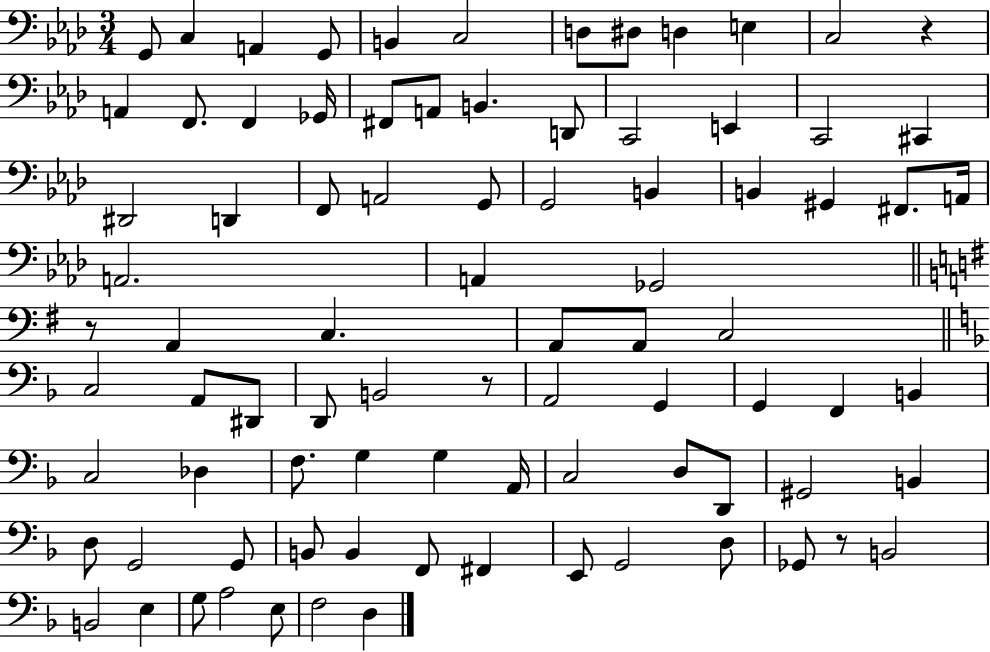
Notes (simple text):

G2/e C3/q A2/q G2/e B2/q C3/h D3/e D#3/e D3/q E3/q C3/h R/q A2/q F2/e. F2/q Gb2/s F#2/e A2/e B2/q. D2/e C2/h E2/q C2/h C#2/q D#2/h D2/q F2/e A2/h G2/e G2/h B2/q B2/q G#2/q F#2/e. A2/s A2/h. A2/q Gb2/h R/e A2/q C3/q. A2/e A2/e C3/h C3/h A2/e D#2/e D2/e B2/h R/e A2/h G2/q G2/q F2/q B2/q C3/h Db3/q F3/e. G3/q G3/q A2/s C3/h D3/e D2/e G#2/h B2/q D3/e G2/h G2/e B2/e B2/q F2/e F#2/q E2/e G2/h D3/e Gb2/e R/e B2/h B2/h E3/q G3/e A3/h E3/e F3/h D3/q